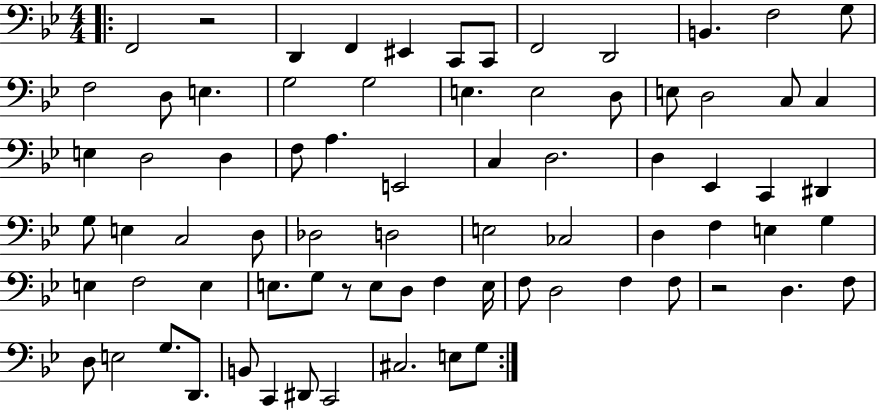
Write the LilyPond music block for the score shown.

{
  \clef bass
  \numericTimeSignature
  \time 4/4
  \key bes \major
  \repeat volta 2 { \bar ".|:" f,2 r2 | d,4 f,4 eis,4 c,8 c,8 | f,2 d,2 | b,4. f2 g8 | \break f2 d8 e4. | g2 g2 | e4. e2 d8 | e8 d2 c8 c4 | \break e4 d2 d4 | f8 a4. e,2 | c4 d2. | d4 ees,4 c,4 dis,4 | \break g8 e4 c2 d8 | des2 d2 | e2 ces2 | d4 f4 e4 g4 | \break e4 f2 e4 | e8. g8 r8 e8 d8 f4 e16 | f8 d2 f4 f8 | r2 d4. f8 | \break d8 e2 g8. d,8. | b,8 c,4 dis,8 c,2 | cis2. e8 g8 | }
}